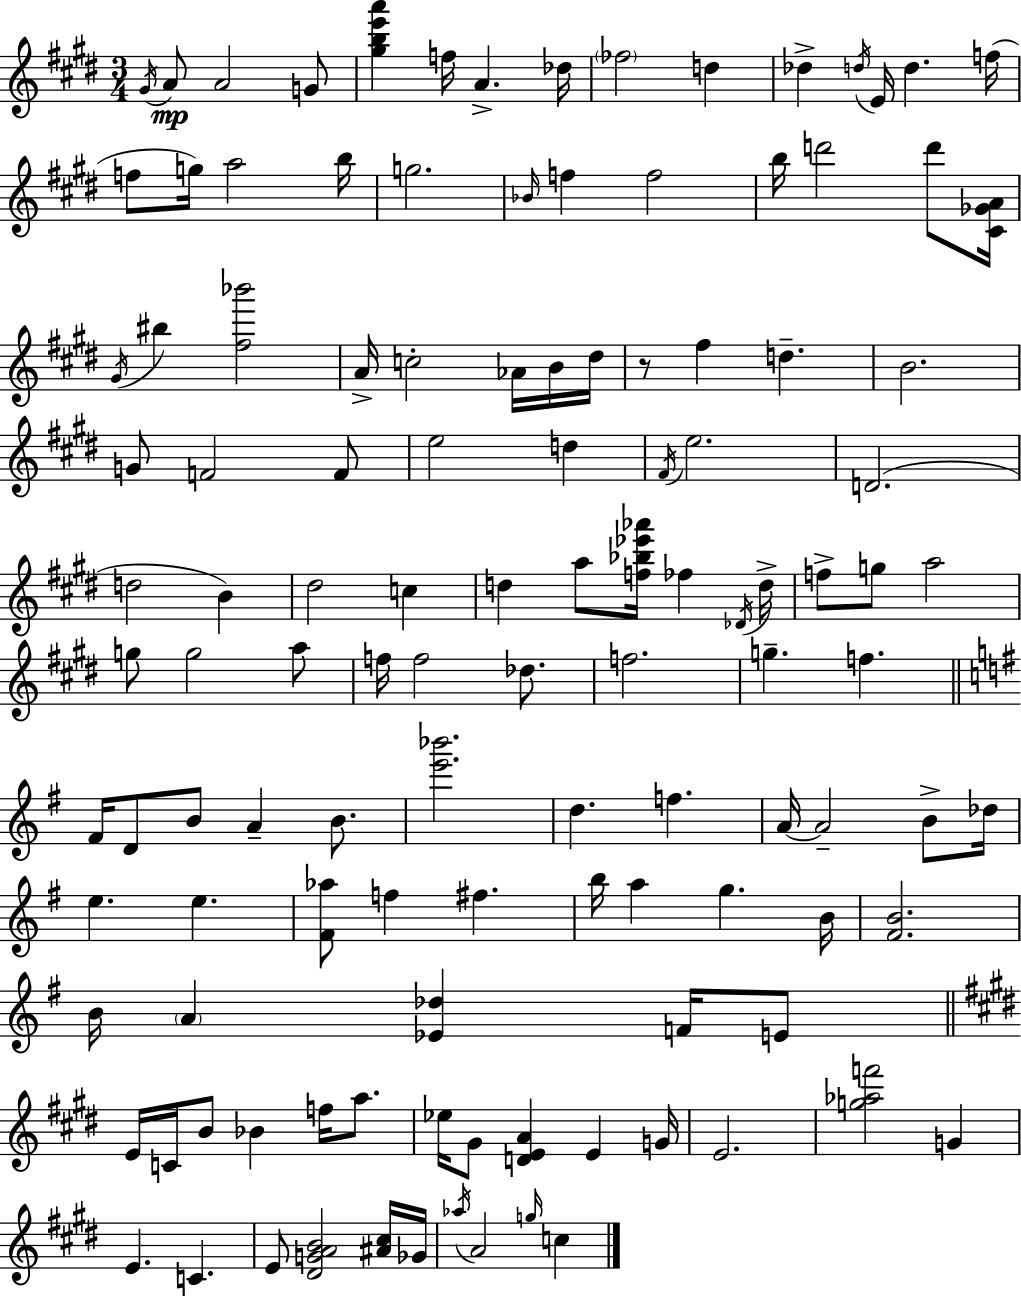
{G#4/s} A4/e A4/h G4/e [G#5,B5,E6,A6]/q F5/s A4/q. Db5/s Fb5/h D5/q Db5/q {D5/s} E4/s D5/q. F5/s F5/e G5/s A5/h B5/s G5/h. {Bb4/s} F5/q F5/h B5/s D6/h D6/e [C#4,Gb4,A4]/s {G#4/s} B#5/q [F#5,Bb6]/h A4/s C5/h Ab4/s B4/s D#5/s R/e F#5/q D5/q. B4/h. G4/e F4/h F4/e E5/h D5/q {F#4/s} E5/h. D4/h. D5/h B4/q D#5/h C5/q D5/q A5/e [F5,Bb5,Eb6,Ab6]/s Fb5/q {Db4/s} D5/s F5/e G5/e A5/h G5/e G5/h A5/e F5/s F5/h Db5/e. F5/h. G5/q. F5/q. F#4/s D4/e B4/e A4/q B4/e. [E6,Bb6]/h. D5/q. F5/q. A4/s A4/h B4/e Db5/s E5/q. E5/q. [F#4,Ab5]/e F5/q F#5/q. B5/s A5/q G5/q. B4/s [F#4,B4]/h. B4/s A4/q [Eb4,Db5]/q F4/s E4/e E4/s C4/s B4/e Bb4/q F5/s A5/e. Eb5/s G#4/e [D4,E4,A4]/q E4/q G4/s E4/h. [G5,Ab5,F6]/h G4/q E4/q. C4/q. E4/e [D#4,G4,A4,B4]/h [A#4,C#5]/s Gb4/s {Ab5/s} A4/h {G5/s} C5/q